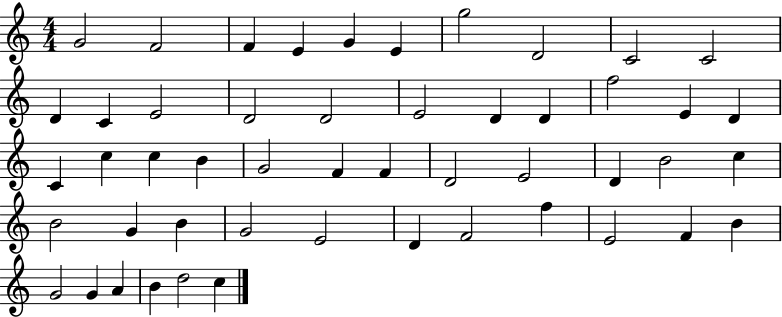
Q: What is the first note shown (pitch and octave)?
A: G4